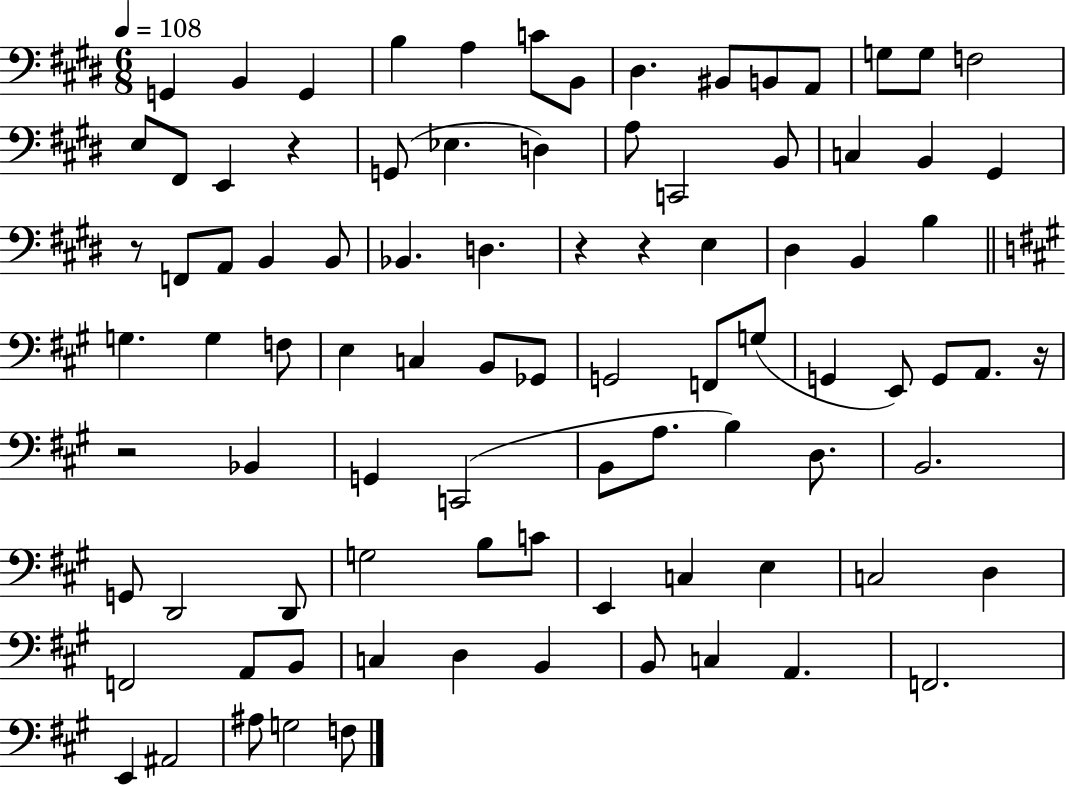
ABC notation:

X:1
T:
M:6/8
L:1/8
Q:1/4=108
K:E clef=bass
=G,,2 B,,2 =G,,2 | B,2 A,2 =C B,, | D,3 ^B,, =B,, A,, | =G, =G, =F,4 |
E, F,, E,,2 z2 | (=G,, _E,3 =D,2) | A, =C,,4 B,, | =C,2 B,,2 G,,2 |
z =F,, A,, B,,2 B,, | _B,,3 =D,3 | z2 z2 E,2 | D,2 B,,2 B,2 ||
K:A clef=bass
=G,3 =G,2 =F, | E,2 =C,2 B,, _G,, | =G,,4 =F,, (=G, | =G,,2 E,,) =G,, A,,3/2 z/2 |
z4 _B,,2 | =G,,2 (=C,,4 | B,, A,3/2 B,2) D,3/2 | B,,6 |
=G,, D,,4 D,, | =G,4 B, =C | E,,2 =C,2 E,2 | =C,4 D,2 |
=F,,4 A,, B,, | =C,2 D,2 B,,2 | B,, =C,2 A,,3 | =F,,6 |
E,,2 ^A,,4 | ^A, =G,4 =F, |]